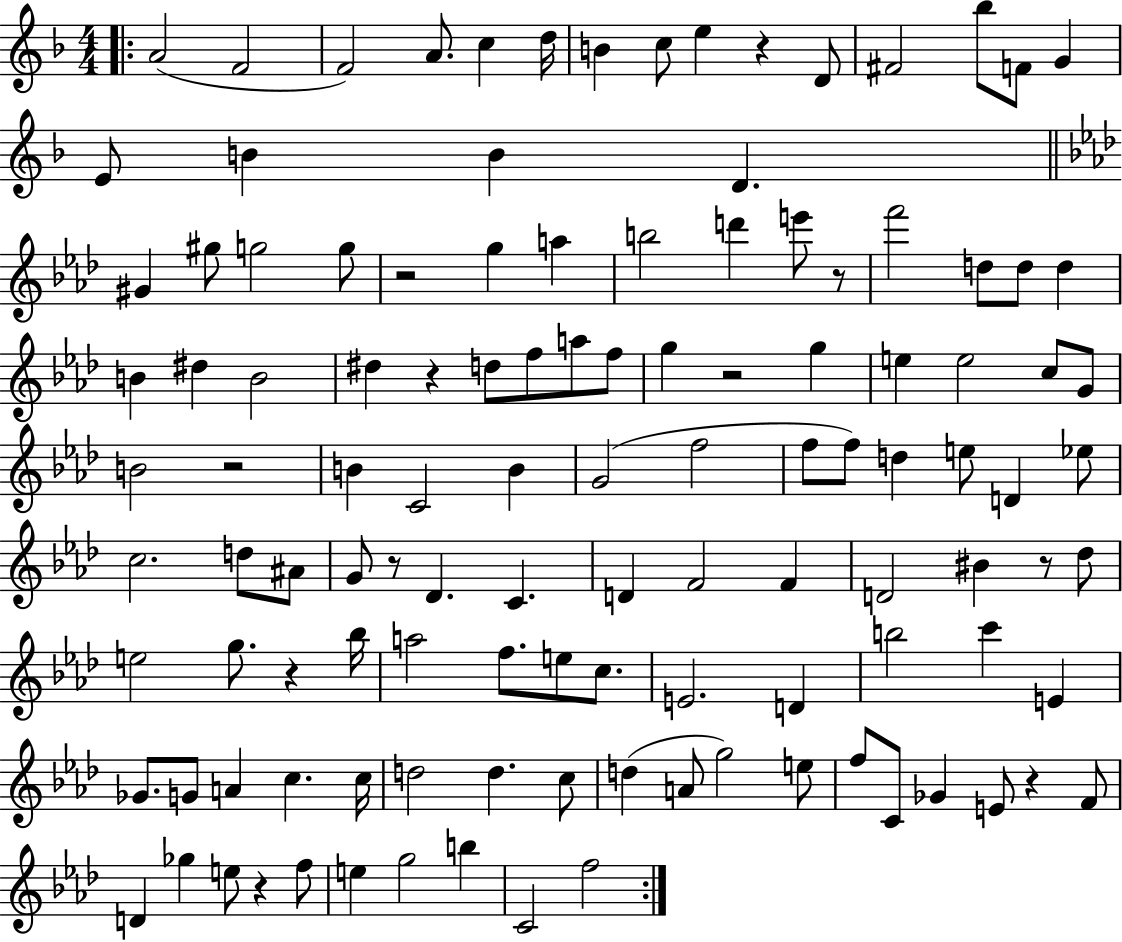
{
  \clef treble
  \numericTimeSignature
  \time 4/4
  \key f \major
  \repeat volta 2 { \bar ".|:" a'2( f'2 | f'2) a'8. c''4 d''16 | b'4 c''8 e''4 r4 d'8 | fis'2 bes''8 f'8 g'4 | \break e'8 b'4 b'4 d'4. | \bar "||" \break \key aes \major gis'4 gis''8 g''2 g''8 | r2 g''4 a''4 | b''2 d'''4 e'''8 r8 | f'''2 d''8 d''8 d''4 | \break b'4 dis''4 b'2 | dis''4 r4 d''8 f''8 a''8 f''8 | g''4 r2 g''4 | e''4 e''2 c''8 g'8 | \break b'2 r2 | b'4 c'2 b'4 | g'2( f''2 | f''8 f''8) d''4 e''8 d'4 ees''8 | \break c''2. d''8 ais'8 | g'8 r8 des'4. c'4. | d'4 f'2 f'4 | d'2 bis'4 r8 des''8 | \break e''2 g''8. r4 bes''16 | a''2 f''8. e''8 c''8. | e'2. d'4 | b''2 c'''4 e'4 | \break ges'8. g'8 a'4 c''4. c''16 | d''2 d''4. c''8 | d''4( a'8 g''2) e''8 | f''8 c'8 ges'4 e'8 r4 f'8 | \break d'4 ges''4 e''8 r4 f''8 | e''4 g''2 b''4 | c'2 f''2 | }
}